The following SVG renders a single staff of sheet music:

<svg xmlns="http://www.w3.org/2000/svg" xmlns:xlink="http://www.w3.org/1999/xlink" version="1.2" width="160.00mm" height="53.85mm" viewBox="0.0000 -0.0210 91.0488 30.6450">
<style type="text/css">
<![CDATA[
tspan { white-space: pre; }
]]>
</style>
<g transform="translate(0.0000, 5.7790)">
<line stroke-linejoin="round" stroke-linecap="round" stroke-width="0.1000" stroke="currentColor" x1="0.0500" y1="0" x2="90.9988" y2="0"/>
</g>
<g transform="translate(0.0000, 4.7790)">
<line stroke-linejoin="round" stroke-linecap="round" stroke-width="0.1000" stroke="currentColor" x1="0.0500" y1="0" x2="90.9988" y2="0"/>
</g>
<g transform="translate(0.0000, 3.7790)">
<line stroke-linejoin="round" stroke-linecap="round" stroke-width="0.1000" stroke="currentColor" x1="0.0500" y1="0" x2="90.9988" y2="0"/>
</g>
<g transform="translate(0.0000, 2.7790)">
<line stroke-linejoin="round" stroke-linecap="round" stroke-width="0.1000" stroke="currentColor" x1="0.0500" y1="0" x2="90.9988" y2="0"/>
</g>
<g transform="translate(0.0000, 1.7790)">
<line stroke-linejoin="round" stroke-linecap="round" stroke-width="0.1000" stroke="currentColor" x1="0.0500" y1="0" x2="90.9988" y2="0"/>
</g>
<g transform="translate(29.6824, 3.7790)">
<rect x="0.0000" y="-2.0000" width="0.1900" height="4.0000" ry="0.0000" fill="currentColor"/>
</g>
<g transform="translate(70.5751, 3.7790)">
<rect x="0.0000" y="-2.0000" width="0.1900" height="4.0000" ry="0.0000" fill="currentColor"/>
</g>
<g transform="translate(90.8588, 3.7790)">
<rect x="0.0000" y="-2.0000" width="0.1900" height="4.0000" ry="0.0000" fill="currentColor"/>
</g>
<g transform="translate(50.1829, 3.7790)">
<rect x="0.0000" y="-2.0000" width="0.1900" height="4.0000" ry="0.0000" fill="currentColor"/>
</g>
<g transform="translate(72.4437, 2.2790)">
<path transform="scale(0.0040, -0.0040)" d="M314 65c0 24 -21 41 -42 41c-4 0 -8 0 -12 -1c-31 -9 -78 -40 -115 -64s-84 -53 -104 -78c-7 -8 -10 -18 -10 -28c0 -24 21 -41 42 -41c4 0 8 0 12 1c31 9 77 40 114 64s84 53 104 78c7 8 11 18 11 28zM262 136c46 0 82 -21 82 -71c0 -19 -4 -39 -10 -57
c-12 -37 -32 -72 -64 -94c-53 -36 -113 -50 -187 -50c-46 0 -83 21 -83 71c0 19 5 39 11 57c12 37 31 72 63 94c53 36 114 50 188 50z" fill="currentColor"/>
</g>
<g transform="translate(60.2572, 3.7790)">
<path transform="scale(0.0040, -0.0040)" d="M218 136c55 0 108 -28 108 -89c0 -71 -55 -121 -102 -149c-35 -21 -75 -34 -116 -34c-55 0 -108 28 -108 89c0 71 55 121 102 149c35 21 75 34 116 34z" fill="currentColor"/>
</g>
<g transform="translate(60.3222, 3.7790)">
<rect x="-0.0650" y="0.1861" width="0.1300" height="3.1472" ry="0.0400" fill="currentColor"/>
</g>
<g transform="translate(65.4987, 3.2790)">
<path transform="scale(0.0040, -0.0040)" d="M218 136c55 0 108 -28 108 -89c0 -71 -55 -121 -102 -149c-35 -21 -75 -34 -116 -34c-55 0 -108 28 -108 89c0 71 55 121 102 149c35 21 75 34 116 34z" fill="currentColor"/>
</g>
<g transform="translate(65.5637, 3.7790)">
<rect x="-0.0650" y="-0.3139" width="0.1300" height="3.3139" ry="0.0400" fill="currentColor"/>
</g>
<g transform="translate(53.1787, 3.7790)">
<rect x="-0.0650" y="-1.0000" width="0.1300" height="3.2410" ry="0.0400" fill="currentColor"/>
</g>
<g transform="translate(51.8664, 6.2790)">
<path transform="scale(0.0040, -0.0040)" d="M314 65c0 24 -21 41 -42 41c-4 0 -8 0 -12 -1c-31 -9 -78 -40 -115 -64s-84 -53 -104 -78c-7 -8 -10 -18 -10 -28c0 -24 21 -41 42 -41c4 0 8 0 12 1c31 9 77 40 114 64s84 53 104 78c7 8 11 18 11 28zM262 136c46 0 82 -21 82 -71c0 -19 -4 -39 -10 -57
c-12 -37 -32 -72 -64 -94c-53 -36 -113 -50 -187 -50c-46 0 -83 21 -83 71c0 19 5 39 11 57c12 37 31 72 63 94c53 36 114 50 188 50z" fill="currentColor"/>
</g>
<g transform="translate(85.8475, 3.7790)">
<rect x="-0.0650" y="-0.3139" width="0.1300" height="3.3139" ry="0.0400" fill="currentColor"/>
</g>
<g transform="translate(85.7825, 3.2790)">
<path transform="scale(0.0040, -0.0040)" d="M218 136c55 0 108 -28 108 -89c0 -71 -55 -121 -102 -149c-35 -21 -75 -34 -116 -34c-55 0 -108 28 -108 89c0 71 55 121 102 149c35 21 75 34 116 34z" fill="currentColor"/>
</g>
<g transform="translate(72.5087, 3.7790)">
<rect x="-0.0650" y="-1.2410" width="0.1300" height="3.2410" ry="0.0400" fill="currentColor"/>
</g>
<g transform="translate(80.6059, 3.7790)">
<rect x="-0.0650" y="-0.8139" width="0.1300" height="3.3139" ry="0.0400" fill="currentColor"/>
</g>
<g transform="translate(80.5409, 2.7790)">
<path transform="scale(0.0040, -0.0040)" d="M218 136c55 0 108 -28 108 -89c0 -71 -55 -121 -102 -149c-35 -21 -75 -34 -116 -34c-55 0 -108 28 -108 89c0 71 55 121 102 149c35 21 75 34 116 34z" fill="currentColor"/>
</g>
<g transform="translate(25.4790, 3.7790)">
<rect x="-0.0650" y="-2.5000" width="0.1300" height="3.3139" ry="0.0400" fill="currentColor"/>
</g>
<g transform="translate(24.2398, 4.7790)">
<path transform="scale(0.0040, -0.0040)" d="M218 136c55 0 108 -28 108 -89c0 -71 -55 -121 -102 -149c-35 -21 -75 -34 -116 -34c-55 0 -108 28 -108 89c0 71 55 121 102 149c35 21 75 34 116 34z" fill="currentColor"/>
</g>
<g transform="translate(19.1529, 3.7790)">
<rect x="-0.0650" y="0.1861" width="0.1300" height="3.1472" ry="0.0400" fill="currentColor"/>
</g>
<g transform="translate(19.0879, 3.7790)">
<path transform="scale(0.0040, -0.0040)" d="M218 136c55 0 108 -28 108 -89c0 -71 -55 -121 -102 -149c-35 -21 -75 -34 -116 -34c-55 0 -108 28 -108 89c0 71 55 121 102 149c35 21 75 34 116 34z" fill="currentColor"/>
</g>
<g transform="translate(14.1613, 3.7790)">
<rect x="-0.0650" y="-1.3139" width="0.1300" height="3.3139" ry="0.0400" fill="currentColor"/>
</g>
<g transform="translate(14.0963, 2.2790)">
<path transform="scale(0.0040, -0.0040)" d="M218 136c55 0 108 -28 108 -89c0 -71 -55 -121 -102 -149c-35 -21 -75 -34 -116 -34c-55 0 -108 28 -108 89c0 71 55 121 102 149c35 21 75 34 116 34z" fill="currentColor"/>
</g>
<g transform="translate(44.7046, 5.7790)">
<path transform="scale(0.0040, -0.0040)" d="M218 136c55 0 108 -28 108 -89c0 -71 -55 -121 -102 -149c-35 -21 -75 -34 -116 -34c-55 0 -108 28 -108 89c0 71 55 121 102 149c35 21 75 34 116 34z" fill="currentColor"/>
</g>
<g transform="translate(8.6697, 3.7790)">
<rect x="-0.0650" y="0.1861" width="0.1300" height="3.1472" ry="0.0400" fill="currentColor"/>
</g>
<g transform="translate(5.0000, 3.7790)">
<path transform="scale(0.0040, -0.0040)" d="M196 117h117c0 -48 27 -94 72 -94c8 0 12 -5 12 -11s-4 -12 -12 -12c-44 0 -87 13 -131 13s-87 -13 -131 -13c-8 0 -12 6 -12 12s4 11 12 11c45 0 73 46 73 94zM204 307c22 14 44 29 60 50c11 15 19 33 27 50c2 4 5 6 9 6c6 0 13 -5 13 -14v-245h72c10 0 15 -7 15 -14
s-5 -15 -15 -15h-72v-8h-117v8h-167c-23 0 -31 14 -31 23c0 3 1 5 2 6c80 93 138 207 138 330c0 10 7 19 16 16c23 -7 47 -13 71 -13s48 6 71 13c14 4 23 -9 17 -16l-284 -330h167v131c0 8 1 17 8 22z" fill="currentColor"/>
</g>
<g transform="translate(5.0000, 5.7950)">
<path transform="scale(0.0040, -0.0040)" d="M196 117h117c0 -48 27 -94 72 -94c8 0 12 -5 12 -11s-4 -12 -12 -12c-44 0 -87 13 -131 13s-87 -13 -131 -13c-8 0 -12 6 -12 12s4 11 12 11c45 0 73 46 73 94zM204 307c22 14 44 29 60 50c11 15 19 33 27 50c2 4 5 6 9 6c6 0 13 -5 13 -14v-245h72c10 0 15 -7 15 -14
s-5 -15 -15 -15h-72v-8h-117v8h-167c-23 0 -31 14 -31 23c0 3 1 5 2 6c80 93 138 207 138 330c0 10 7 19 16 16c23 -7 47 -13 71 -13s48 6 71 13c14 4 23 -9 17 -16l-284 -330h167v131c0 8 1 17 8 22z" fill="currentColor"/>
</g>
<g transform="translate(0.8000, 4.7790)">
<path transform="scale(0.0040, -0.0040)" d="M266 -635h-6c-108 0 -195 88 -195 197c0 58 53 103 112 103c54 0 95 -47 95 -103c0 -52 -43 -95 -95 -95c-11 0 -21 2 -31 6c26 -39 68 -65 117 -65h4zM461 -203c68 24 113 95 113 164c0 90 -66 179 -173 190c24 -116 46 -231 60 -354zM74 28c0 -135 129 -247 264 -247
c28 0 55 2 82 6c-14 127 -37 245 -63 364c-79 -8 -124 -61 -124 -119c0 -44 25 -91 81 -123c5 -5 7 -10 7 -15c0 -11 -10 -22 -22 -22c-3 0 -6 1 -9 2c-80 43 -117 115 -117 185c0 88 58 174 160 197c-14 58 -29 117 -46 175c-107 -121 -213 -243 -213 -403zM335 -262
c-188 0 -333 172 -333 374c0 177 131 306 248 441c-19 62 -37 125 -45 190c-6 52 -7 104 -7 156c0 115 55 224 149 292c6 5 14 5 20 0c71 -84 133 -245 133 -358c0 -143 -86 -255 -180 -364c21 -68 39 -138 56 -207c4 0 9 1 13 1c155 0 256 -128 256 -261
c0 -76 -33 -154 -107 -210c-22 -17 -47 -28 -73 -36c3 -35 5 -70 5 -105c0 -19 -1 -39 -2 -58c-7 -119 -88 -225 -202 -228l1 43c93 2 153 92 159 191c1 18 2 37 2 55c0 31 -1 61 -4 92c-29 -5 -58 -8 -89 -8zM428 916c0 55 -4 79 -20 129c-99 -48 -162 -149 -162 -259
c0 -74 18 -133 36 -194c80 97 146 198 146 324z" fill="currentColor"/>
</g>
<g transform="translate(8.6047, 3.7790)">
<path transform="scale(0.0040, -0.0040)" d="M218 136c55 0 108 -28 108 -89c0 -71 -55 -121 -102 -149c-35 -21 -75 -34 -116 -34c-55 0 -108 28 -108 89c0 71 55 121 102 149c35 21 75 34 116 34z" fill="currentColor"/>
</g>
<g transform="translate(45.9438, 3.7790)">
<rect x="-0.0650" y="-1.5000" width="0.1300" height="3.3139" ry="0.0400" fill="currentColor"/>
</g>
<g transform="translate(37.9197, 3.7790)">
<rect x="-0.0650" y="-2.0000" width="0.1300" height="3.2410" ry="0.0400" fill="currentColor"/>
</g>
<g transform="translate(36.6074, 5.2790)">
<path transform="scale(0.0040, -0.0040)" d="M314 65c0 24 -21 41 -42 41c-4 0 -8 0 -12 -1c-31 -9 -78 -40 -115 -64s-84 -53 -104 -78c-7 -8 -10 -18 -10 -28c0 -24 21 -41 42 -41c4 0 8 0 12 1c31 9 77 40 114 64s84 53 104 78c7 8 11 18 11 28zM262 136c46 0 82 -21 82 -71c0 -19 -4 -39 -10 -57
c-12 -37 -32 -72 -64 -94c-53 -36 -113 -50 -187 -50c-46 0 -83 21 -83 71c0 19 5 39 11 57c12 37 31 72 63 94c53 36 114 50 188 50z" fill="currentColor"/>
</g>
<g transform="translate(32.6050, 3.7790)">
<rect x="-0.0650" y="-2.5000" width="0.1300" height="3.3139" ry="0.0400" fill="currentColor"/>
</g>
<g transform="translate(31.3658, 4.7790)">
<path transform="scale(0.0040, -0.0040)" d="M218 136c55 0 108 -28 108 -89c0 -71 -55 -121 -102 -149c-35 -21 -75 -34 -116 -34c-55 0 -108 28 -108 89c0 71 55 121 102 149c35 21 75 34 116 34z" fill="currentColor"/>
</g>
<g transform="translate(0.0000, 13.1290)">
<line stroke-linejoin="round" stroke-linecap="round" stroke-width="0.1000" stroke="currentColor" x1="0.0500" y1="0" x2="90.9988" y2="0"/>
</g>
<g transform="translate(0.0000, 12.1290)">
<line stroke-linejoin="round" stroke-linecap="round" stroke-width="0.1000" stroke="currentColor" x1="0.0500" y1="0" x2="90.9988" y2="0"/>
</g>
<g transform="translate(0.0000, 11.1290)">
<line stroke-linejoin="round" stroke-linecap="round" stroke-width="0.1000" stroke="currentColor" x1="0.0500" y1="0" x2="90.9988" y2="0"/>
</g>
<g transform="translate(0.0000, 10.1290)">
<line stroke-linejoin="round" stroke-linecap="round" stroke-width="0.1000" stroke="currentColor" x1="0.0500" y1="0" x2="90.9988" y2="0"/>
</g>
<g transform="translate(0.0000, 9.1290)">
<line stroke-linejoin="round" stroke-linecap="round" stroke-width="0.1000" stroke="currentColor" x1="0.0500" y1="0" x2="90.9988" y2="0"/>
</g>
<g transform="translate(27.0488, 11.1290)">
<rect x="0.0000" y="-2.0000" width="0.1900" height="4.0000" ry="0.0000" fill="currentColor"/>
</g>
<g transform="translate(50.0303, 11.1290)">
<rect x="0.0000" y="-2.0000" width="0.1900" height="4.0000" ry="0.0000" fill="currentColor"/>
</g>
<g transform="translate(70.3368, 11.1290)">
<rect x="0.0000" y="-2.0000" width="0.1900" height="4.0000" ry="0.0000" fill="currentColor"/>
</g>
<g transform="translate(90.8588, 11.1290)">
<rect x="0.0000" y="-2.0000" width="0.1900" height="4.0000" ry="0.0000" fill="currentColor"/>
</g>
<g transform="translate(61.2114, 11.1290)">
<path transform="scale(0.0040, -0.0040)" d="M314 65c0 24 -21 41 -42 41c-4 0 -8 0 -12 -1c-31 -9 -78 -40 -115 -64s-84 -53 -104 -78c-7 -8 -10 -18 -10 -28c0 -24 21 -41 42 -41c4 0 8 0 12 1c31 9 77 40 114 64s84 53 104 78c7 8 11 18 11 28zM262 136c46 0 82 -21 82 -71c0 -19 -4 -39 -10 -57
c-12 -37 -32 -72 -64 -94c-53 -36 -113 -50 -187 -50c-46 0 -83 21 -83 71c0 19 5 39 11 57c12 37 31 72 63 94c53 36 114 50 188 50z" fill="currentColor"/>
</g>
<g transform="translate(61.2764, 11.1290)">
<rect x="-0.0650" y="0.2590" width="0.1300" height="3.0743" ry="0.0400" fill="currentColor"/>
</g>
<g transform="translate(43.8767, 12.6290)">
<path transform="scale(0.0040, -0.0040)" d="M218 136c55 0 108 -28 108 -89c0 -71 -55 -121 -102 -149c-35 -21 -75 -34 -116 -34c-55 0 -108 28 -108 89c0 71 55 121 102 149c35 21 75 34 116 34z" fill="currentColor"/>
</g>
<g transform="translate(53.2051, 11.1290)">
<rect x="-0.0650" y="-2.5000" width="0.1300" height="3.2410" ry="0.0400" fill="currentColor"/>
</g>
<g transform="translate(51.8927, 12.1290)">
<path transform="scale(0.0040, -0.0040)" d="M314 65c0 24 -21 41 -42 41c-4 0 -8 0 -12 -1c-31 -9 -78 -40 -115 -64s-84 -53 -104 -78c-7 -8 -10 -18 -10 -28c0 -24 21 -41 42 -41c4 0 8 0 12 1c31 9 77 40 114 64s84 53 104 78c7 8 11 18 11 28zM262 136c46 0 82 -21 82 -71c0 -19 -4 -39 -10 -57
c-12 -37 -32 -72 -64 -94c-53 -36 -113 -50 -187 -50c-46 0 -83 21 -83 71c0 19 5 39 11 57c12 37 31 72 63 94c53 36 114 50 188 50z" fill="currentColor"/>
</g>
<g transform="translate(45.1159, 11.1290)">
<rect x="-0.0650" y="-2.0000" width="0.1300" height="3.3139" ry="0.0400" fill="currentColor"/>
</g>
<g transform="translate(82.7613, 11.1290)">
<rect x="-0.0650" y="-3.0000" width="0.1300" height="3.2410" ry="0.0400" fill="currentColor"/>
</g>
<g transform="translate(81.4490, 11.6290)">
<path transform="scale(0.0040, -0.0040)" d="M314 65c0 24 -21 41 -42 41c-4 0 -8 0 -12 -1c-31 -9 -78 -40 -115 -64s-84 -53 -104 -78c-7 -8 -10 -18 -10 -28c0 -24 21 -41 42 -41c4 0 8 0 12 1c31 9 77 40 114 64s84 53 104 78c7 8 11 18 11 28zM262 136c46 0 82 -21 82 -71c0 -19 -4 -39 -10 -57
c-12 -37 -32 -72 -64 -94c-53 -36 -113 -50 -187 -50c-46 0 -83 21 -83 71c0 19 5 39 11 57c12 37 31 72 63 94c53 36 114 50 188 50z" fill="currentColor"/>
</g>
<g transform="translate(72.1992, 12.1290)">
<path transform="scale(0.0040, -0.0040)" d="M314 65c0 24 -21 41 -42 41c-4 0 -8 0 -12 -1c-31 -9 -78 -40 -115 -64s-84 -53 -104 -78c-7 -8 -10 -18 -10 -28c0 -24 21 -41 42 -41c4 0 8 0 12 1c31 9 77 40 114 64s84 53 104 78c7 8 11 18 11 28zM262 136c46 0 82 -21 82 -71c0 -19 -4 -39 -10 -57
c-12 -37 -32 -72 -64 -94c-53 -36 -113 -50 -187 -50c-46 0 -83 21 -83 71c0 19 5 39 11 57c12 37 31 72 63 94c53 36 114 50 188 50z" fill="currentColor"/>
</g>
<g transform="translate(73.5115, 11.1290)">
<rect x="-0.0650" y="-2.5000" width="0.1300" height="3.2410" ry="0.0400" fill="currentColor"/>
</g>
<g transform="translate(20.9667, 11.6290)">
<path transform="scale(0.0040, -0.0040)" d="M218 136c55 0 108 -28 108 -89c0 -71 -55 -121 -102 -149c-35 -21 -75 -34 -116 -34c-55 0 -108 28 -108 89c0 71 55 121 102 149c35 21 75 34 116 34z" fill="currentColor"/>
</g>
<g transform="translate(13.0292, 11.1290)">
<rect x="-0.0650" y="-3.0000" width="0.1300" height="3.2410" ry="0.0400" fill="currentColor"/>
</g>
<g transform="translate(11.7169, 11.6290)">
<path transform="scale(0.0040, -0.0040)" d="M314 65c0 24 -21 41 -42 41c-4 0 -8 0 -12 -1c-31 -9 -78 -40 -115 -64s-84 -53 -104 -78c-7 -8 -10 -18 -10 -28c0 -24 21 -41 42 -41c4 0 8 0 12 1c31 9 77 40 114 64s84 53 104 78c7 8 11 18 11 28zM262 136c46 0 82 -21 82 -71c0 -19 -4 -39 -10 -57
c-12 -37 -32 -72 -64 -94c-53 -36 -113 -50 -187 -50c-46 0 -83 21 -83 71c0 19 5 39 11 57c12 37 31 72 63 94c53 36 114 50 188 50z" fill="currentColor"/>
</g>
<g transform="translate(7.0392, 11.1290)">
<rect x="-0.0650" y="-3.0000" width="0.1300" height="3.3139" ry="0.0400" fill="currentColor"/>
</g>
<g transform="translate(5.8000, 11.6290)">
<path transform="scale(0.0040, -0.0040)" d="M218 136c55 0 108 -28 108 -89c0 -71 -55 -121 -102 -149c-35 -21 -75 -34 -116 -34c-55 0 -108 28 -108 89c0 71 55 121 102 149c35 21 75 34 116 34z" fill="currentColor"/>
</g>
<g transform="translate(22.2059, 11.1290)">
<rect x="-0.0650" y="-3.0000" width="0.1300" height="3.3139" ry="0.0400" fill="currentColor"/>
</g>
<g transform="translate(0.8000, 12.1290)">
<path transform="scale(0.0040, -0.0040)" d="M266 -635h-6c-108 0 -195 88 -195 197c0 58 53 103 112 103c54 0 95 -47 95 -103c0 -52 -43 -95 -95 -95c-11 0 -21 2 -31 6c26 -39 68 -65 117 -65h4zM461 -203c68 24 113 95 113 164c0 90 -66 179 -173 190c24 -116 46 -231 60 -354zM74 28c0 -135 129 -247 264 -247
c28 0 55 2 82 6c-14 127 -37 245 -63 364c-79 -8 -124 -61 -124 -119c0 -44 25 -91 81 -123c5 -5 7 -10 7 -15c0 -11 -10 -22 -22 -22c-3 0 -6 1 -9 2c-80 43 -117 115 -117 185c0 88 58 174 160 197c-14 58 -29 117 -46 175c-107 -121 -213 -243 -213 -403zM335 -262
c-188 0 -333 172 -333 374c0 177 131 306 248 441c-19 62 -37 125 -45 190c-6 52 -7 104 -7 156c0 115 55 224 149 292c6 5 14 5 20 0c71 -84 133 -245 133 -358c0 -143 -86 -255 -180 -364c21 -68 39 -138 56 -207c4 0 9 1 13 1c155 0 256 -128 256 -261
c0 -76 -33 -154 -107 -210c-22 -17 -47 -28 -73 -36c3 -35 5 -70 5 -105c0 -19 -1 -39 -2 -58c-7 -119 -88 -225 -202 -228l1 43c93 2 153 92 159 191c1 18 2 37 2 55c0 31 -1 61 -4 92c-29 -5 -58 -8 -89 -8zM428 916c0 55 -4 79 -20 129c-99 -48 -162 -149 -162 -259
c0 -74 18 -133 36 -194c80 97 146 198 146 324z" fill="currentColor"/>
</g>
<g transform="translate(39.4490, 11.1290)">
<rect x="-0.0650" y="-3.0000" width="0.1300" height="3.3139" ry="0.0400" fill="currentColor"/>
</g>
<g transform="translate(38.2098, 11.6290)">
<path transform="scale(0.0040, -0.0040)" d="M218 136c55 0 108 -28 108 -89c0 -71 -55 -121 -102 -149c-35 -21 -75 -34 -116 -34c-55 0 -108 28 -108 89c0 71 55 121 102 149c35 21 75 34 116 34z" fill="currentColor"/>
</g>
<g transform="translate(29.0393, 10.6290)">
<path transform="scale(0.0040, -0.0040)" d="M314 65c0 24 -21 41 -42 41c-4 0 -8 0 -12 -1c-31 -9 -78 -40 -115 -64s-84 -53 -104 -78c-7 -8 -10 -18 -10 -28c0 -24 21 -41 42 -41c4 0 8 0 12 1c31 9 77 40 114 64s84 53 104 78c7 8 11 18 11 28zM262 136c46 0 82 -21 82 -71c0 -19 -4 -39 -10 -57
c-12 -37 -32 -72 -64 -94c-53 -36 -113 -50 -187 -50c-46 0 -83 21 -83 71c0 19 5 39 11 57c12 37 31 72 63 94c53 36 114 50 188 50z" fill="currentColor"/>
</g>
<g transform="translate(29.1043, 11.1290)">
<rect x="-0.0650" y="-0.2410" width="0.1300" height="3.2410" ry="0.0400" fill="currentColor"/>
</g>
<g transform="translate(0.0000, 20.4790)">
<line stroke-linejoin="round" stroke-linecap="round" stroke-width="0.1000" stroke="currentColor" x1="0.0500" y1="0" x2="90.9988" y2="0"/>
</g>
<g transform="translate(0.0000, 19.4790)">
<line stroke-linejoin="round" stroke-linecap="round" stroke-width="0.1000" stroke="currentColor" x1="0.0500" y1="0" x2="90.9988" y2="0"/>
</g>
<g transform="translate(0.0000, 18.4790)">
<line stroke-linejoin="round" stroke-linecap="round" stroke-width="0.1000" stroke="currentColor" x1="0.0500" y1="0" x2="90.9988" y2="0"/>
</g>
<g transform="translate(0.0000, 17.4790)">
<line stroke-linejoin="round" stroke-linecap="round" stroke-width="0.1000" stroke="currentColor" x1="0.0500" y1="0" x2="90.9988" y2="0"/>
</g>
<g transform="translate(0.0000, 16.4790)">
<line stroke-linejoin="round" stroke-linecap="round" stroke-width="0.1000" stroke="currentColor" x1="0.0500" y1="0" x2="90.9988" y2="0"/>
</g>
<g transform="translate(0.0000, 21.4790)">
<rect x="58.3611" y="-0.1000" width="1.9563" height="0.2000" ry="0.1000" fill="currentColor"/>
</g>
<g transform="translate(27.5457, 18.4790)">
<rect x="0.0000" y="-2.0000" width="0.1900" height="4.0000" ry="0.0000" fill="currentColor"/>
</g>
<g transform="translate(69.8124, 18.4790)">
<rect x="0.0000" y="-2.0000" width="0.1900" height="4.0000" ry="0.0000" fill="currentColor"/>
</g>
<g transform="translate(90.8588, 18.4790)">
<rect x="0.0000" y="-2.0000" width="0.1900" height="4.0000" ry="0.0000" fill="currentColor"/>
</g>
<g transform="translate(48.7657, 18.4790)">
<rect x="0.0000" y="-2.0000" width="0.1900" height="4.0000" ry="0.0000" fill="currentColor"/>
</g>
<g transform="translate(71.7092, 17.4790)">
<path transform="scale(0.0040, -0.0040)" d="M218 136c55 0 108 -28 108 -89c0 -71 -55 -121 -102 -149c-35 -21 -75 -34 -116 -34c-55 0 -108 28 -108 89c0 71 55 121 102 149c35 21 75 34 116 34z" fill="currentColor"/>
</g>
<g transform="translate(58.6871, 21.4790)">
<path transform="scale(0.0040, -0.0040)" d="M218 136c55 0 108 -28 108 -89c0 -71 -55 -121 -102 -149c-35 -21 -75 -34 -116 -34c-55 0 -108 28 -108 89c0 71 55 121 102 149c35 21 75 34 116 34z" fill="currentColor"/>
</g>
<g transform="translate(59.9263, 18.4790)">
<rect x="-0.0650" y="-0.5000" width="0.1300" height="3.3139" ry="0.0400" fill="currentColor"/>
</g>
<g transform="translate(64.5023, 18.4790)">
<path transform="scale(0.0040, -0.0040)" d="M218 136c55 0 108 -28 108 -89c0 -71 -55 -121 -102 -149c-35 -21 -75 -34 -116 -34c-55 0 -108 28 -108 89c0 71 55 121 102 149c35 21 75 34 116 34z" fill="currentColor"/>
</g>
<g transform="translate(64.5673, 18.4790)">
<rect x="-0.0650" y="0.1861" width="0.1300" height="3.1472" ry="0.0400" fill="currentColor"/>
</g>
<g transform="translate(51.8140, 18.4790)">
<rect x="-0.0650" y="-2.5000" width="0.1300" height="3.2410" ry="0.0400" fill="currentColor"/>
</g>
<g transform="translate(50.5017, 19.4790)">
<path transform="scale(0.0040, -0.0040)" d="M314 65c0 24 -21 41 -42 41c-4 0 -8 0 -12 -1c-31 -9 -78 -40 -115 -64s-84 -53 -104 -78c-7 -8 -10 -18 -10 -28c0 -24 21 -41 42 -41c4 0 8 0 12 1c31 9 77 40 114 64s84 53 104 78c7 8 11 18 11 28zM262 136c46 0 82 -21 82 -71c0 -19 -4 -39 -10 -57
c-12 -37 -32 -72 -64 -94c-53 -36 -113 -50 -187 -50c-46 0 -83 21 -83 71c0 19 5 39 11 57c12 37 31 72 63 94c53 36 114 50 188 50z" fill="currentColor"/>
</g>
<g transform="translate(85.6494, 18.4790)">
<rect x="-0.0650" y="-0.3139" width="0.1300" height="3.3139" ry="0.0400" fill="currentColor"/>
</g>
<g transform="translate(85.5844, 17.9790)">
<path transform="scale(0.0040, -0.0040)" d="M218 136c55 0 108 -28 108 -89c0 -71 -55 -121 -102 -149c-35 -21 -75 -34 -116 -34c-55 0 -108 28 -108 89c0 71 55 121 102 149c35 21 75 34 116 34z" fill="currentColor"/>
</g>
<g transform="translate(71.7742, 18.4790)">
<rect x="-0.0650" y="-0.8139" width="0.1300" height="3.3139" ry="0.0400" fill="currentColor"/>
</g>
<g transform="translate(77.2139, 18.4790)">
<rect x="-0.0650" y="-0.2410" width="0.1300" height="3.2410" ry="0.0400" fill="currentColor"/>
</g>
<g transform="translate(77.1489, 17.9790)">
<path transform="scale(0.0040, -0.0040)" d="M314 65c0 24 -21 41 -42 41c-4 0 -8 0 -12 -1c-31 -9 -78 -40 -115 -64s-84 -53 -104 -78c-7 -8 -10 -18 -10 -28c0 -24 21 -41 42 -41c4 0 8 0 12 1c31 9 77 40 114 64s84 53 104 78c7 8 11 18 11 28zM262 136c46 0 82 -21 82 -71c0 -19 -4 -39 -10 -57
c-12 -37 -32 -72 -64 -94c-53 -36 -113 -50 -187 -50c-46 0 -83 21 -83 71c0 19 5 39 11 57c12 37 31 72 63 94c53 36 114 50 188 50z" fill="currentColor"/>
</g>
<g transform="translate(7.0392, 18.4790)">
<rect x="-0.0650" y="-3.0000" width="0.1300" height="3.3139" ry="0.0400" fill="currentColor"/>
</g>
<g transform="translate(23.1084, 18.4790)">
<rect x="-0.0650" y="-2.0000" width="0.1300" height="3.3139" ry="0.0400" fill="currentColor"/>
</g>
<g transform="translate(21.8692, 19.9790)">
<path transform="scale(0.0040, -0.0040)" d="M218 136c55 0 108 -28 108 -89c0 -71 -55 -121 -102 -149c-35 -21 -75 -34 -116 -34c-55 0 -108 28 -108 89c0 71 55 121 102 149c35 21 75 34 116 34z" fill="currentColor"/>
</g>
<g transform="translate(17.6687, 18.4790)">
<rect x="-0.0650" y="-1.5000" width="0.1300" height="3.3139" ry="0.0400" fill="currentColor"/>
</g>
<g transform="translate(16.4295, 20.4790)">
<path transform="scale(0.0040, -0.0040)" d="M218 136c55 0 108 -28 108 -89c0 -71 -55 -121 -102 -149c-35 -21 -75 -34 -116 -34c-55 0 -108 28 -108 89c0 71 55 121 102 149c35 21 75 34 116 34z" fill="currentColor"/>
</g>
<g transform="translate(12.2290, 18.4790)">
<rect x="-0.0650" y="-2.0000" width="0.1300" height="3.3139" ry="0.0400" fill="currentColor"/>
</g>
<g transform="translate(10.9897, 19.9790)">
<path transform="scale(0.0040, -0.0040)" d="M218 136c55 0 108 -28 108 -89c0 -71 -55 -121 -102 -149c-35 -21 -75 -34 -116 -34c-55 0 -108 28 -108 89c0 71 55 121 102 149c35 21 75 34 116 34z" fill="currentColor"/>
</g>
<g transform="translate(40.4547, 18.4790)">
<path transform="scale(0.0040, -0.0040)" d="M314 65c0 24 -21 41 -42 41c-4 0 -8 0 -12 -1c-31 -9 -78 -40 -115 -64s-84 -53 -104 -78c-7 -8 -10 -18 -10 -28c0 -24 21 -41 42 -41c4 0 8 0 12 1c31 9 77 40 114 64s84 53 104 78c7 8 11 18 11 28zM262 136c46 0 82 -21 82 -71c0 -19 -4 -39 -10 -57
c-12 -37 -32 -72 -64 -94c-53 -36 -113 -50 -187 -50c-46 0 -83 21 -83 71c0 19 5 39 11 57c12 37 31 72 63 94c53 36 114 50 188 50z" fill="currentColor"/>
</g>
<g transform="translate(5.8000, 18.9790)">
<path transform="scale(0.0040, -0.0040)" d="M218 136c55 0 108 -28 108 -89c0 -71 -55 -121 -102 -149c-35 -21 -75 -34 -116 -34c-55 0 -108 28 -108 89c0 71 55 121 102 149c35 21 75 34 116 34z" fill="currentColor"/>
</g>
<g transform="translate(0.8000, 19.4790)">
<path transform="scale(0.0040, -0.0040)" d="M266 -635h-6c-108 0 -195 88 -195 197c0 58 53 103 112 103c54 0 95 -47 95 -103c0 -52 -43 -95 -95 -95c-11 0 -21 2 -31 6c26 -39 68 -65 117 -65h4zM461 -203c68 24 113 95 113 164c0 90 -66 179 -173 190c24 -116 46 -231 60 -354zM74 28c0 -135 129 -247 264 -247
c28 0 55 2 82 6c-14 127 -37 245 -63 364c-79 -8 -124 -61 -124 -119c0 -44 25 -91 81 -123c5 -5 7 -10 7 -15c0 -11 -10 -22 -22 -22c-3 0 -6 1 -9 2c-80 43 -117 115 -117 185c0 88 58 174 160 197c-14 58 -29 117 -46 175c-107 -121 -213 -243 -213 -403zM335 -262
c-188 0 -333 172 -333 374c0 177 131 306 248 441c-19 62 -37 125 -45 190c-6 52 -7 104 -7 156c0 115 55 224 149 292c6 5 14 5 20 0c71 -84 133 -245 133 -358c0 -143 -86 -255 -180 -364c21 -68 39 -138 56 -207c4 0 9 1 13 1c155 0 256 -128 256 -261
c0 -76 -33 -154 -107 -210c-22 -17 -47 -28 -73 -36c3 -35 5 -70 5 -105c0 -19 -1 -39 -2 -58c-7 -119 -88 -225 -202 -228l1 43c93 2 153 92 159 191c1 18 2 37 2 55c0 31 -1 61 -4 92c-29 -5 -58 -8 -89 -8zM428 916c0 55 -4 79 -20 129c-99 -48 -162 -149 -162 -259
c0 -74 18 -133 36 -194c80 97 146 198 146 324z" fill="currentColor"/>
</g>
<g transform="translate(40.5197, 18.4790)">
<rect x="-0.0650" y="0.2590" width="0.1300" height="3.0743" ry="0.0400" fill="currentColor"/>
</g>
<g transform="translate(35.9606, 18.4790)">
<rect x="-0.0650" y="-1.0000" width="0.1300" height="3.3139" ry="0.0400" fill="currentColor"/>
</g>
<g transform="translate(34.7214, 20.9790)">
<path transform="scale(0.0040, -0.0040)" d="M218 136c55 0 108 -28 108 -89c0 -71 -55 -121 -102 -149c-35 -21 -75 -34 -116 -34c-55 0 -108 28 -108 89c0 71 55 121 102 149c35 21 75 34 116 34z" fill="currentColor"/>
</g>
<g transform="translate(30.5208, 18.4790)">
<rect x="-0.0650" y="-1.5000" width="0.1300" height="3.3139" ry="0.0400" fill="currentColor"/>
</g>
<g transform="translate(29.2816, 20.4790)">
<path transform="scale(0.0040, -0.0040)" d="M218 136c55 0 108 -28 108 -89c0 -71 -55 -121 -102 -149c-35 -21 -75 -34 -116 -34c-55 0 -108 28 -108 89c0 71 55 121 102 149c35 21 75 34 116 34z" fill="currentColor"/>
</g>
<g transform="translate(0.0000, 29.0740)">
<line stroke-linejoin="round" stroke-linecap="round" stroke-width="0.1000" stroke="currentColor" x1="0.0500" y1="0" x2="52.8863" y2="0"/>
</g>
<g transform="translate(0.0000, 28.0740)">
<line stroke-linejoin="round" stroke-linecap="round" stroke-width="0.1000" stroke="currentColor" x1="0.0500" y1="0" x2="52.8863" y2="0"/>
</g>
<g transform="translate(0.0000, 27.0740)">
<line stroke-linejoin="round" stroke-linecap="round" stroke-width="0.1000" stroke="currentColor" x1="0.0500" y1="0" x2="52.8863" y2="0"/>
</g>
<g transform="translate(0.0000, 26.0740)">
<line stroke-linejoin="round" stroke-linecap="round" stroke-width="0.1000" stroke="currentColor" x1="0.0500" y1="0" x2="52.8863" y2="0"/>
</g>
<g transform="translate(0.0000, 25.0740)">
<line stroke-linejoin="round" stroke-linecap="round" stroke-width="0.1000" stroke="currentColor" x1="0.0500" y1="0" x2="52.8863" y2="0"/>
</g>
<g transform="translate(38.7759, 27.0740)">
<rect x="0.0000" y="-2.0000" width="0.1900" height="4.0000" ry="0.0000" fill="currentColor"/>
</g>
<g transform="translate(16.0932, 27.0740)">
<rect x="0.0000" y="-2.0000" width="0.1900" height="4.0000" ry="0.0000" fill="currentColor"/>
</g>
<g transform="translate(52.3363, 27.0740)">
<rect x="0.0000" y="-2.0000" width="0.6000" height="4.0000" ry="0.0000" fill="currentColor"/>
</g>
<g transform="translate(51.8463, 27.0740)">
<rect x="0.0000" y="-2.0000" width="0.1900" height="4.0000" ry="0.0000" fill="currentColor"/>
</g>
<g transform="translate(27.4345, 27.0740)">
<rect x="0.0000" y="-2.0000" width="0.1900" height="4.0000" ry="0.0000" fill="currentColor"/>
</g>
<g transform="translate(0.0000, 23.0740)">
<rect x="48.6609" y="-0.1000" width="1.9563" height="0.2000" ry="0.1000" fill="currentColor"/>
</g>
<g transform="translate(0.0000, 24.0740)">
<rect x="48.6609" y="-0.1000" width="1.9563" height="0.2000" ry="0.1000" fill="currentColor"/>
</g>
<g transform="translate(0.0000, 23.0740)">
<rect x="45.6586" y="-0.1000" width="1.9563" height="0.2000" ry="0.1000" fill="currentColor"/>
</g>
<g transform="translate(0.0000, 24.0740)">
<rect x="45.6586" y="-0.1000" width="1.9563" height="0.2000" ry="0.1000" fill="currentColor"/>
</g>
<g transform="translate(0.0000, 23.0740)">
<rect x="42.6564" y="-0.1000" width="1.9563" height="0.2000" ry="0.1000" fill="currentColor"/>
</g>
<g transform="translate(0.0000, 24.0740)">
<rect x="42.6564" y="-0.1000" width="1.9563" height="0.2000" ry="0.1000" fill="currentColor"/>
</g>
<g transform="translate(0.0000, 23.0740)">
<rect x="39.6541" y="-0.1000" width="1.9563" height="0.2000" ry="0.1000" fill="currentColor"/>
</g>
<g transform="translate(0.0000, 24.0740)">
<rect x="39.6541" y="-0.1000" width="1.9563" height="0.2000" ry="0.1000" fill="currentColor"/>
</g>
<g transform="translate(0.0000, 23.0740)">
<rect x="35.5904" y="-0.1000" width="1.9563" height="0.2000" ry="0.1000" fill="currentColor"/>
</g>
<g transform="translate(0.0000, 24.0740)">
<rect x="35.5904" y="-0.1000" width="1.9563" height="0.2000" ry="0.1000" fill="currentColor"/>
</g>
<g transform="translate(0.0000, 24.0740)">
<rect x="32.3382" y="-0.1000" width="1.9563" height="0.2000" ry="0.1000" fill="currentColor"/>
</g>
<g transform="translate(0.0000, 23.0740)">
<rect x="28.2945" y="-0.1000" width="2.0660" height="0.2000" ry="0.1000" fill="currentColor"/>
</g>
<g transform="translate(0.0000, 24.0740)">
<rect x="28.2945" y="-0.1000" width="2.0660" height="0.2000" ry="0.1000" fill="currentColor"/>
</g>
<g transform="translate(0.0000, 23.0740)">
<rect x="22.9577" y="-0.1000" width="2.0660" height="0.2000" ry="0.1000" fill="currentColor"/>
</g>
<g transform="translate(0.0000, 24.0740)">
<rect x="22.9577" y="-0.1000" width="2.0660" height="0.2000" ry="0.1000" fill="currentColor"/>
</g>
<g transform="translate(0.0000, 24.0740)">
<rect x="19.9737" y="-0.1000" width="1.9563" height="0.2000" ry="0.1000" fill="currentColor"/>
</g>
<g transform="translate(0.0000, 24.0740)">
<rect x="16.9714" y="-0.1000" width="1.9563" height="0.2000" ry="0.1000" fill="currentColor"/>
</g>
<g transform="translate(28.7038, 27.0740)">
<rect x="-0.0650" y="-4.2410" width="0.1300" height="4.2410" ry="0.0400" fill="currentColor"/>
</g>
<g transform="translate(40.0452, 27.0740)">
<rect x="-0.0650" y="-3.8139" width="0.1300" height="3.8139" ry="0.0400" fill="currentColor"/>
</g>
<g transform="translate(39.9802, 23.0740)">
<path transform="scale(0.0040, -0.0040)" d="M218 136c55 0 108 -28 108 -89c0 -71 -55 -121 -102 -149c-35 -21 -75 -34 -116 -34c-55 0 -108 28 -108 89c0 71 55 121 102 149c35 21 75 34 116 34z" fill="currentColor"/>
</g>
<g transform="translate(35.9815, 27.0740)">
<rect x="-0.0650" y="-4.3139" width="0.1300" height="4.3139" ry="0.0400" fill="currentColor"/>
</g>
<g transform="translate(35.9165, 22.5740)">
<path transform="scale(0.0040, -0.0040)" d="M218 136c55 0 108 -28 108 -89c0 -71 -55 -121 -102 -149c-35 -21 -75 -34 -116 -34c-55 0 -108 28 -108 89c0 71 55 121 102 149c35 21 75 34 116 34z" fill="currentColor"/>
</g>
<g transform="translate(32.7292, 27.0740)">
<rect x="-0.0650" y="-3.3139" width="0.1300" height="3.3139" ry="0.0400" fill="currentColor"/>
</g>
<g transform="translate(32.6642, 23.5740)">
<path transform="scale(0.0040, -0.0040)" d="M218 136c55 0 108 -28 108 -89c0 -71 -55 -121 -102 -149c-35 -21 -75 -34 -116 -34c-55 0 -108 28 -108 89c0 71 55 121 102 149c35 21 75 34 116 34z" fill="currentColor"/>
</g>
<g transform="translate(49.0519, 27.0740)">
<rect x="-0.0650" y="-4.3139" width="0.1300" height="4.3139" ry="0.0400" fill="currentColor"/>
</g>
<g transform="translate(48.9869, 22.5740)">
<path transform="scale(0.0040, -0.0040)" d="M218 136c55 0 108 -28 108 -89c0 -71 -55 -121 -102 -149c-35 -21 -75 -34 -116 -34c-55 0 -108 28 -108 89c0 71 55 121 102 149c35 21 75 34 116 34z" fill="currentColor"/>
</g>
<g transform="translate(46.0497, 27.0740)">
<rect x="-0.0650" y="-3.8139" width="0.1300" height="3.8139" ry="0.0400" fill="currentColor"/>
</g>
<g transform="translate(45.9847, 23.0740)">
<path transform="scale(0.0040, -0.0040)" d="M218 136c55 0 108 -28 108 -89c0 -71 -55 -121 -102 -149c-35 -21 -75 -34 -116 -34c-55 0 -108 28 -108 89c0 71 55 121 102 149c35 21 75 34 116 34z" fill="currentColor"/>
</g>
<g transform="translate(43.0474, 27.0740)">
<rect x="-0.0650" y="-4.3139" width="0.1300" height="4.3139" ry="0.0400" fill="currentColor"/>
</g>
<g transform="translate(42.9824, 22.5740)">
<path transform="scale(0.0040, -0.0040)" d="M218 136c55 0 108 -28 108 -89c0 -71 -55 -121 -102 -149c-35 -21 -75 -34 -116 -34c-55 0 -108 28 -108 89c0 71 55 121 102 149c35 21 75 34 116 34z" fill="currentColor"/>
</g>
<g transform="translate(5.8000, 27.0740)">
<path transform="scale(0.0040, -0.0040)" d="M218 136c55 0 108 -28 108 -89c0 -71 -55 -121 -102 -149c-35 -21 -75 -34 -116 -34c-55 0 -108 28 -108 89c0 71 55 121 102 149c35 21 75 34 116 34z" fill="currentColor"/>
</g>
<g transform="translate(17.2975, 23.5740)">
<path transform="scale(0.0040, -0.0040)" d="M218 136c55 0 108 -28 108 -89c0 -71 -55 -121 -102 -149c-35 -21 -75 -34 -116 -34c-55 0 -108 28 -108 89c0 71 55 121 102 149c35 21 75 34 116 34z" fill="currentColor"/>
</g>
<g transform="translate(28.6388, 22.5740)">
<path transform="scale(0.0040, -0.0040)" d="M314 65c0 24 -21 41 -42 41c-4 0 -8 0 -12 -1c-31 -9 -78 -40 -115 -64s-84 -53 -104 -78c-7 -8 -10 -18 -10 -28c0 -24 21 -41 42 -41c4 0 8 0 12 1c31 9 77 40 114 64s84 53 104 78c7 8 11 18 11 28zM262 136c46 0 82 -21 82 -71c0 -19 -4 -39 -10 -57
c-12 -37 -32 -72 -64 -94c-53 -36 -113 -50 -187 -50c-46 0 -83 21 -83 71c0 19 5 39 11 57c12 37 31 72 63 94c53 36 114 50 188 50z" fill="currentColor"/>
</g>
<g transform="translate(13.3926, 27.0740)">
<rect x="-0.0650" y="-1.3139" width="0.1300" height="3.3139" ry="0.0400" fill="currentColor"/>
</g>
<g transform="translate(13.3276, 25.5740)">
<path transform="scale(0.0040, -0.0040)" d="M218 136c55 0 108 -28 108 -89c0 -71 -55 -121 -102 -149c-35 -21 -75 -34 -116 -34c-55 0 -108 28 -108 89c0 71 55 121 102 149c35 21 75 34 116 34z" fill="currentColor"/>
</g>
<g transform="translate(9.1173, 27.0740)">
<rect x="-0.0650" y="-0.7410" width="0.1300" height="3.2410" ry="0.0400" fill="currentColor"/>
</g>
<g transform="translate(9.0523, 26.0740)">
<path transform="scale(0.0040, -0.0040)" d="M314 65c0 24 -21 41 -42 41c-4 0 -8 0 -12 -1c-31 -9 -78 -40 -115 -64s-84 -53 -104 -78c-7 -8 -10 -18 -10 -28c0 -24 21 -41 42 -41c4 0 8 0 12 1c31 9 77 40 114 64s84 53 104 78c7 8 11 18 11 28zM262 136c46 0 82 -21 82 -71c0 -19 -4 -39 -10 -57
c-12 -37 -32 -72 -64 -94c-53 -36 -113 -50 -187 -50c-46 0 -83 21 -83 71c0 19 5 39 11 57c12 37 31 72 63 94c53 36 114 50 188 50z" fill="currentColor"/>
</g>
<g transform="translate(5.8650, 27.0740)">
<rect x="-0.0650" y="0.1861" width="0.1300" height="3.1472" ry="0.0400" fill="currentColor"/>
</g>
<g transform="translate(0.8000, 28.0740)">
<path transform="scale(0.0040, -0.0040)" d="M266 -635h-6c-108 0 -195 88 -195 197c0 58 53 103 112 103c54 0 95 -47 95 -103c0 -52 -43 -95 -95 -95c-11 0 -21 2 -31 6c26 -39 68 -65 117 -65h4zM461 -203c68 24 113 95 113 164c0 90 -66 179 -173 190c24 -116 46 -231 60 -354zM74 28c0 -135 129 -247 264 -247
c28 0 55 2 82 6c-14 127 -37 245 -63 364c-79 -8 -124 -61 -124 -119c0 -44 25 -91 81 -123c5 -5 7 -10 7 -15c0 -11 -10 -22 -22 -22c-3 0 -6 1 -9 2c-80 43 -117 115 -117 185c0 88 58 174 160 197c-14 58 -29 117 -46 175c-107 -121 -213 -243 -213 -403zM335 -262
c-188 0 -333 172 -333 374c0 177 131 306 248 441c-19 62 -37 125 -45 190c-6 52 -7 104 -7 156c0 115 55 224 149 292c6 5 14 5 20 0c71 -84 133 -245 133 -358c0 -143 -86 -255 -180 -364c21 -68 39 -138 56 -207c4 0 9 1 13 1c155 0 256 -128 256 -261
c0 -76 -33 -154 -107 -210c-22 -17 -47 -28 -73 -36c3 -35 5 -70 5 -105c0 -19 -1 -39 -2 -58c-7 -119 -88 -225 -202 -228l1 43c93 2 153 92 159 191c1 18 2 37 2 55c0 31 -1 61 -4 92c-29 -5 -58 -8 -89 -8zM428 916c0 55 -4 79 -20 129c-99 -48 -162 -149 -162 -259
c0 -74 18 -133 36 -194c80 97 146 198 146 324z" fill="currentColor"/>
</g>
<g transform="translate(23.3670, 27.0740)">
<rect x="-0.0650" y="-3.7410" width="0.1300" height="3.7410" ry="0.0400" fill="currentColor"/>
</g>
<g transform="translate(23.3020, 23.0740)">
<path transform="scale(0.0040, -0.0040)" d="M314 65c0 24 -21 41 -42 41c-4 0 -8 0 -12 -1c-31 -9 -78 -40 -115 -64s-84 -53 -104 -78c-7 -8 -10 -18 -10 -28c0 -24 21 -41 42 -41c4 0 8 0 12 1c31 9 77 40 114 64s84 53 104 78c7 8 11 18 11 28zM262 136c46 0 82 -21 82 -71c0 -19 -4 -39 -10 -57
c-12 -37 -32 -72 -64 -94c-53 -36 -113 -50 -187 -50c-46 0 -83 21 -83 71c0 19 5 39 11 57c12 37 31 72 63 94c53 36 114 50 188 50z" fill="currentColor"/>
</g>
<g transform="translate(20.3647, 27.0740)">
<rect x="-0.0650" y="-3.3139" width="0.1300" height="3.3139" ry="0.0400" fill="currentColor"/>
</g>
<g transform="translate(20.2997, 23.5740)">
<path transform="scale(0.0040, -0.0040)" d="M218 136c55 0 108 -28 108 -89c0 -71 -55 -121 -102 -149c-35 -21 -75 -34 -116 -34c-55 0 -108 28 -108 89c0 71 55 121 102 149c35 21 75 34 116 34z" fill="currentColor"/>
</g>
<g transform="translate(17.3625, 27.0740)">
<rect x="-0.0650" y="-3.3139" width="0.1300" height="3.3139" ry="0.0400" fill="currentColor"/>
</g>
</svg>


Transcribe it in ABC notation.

X:1
T:
M:4/4
L:1/8
K:C
B2 e2 B2 G2 | G2 F4 E2 | D4 B2 c2 | e4 d2 c2 |
A2 A4 A2 | c4 A2 F2 | G4 B4 | G4 A4 |
A2 F2 E2 F2 | E2 D2 B4 | G4 C2 B2 | d2 c4 c2 |
B2 d4 e2 | b2 b2 c'4 | d'4 b2 d'2 | c'2 d'2 c'2 d'2 |]